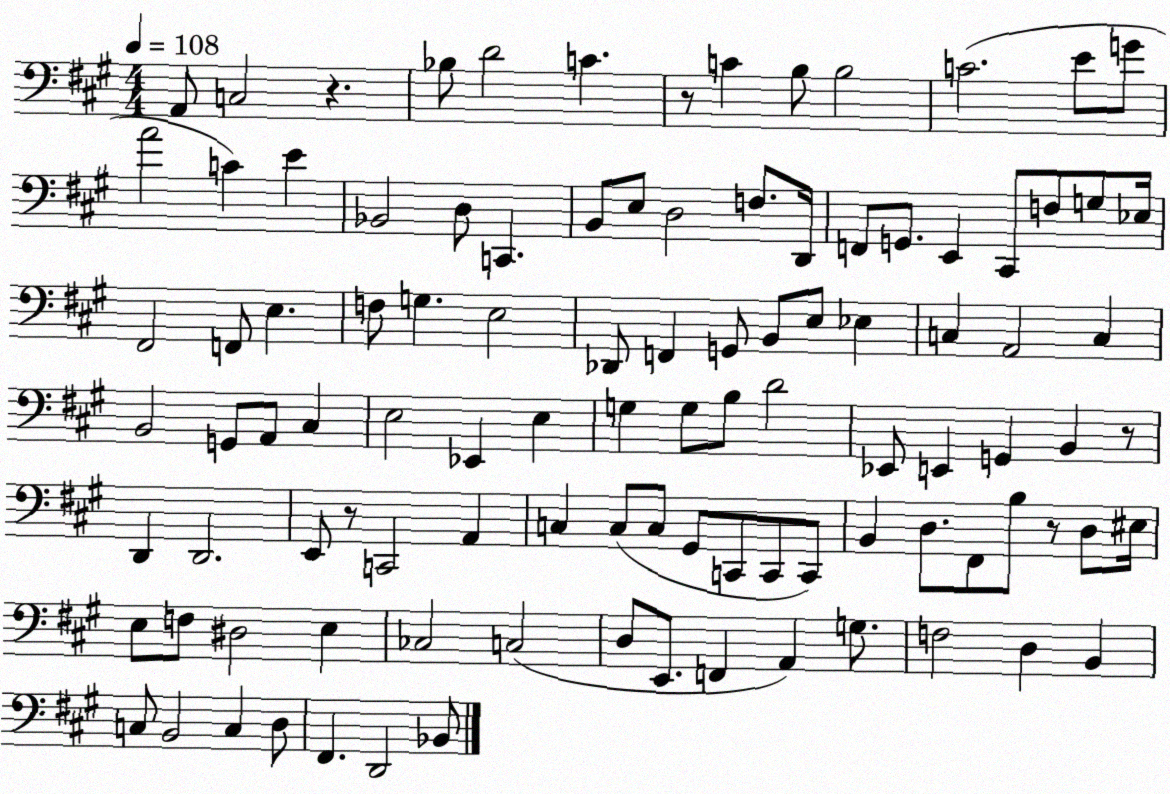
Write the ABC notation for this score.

X:1
T:
M:4/4
L:1/8
Q:1/4=108
K:A clef=bass
A,, =C,4 z3 | _B, D4 =C3 | z =C2 B, B,4 | (=C6 E =G |
A4 =C2) E2 | _B,,4 D, =C,,3 | B,, E, D,4 =F,3/2 D,,/2 | =F,, =G,,3/2 E,,2 C,, =F, =G, _E,/2 |
F,,4 =F,, E,3 | =F, =G,3 E,4 | _D,, =F,,2 =G,, B,, E, _E,2 | =C,2 A,,4 =C,2 |
B,,4 =G,, A,, C,2 | E,4 _E,,2 =E,2 | =G,2 =G, B, D4 | _E,, =E,,2 =G,,2 B,,2 z |
D,,2 D,,6 | E,, z =C,,4 A,,2 | =C,2 (=C, =C, G,, =C,, =C,, =C,,) | B,,2 D,3/2 F,, B, z D, ^E,/2 |
E, =F, ^D,4 E,2 | _C,4 (=C,4 | D, E,,3/2 =F,,2 A,,2) =G,3/2 | =F,4 D,2 B,,2 |
=C, B,,4 =C,2 D, | F,,3 D,,4 _B,, |]